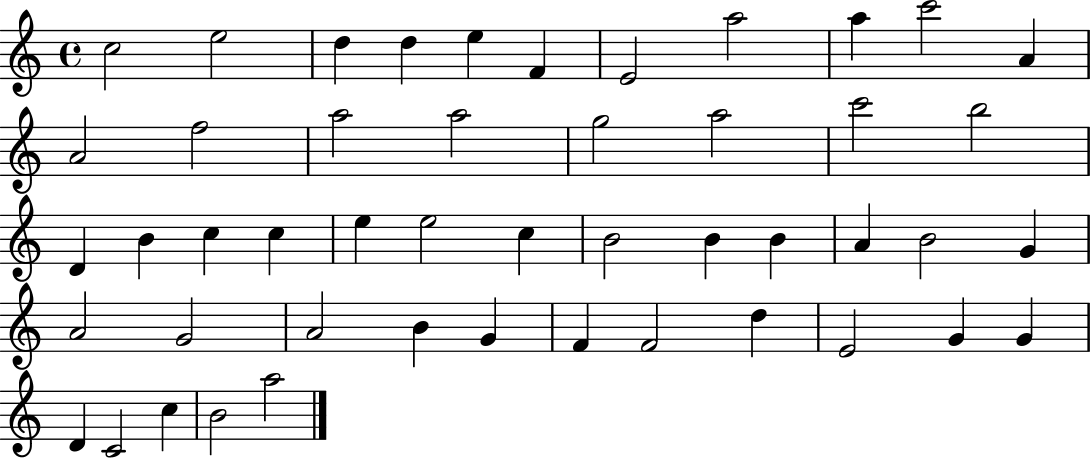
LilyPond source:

{
  \clef treble
  \time 4/4
  \defaultTimeSignature
  \key c \major
  c''2 e''2 | d''4 d''4 e''4 f'4 | e'2 a''2 | a''4 c'''2 a'4 | \break a'2 f''2 | a''2 a''2 | g''2 a''2 | c'''2 b''2 | \break d'4 b'4 c''4 c''4 | e''4 e''2 c''4 | b'2 b'4 b'4 | a'4 b'2 g'4 | \break a'2 g'2 | a'2 b'4 g'4 | f'4 f'2 d''4 | e'2 g'4 g'4 | \break d'4 c'2 c''4 | b'2 a''2 | \bar "|."
}